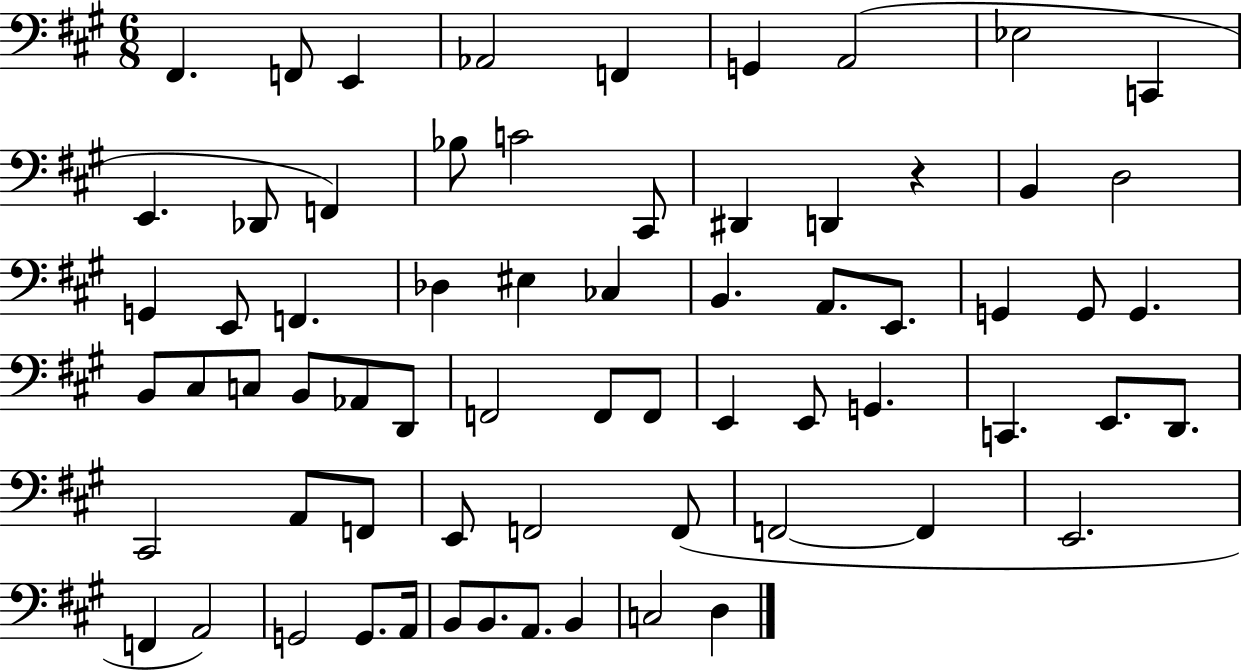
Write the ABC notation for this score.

X:1
T:
M:6/8
L:1/8
K:A clef=bass
F,,3 =F,, E,,2 | _A,,4 =F,,2 | =G,,2 (A,,4 | _E,4 =C,,2 |
E,,3 _D,, =F,,2) | _B, =C4 ^C,, | ^D,,2 =D,,2 z2 | B,,2 D,4 |
=G,,2 E,, =F,,3 | _D,2 ^E,2 _C,2 | B,,3 A,,3/2 E,,3/2 | =G,,2 =G,, =G,,3 |
B,, C, =C, B,, _A,, D,, | =F,,4 =F,, =F,, | E,,2 E,, =G,,3 | =C,,3 E,,3/2 D,,3/2 |
C,,4 A,, =F,, | E,, =F,,4 (=F,, | =F,,4- =F,,2 | E,,6 |
=F,,2 A,,4) | =G,,4 =G,,3/2 A,,/2 | B,, B,,3/2 A,,3/2 B,,2 | =C,4 D,2 |]